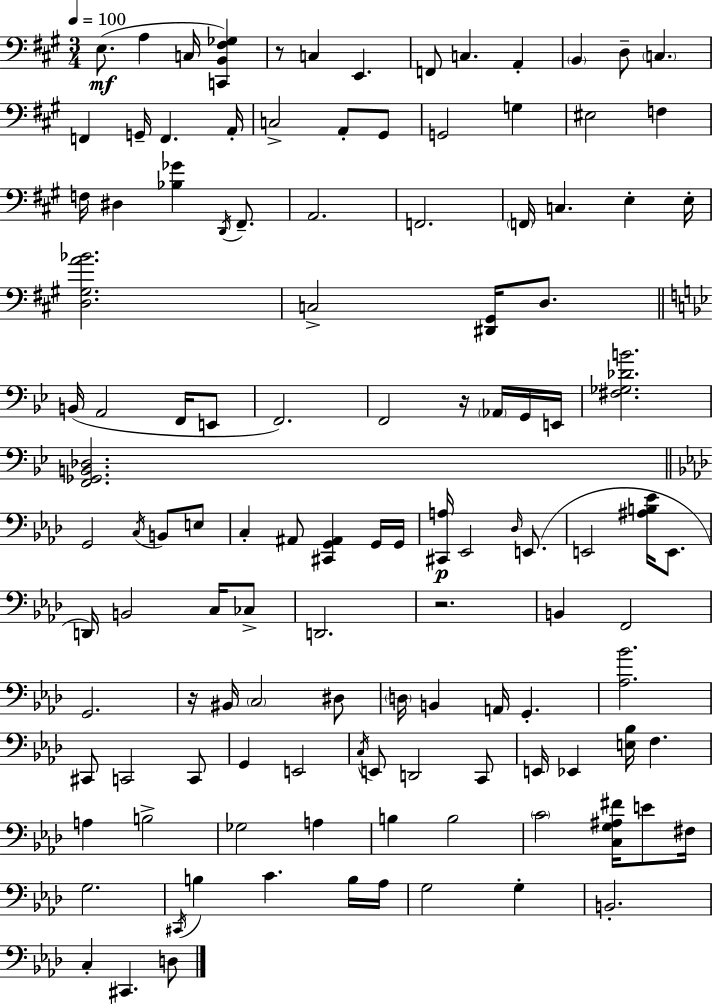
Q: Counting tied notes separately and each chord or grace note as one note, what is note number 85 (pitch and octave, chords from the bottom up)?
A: G2